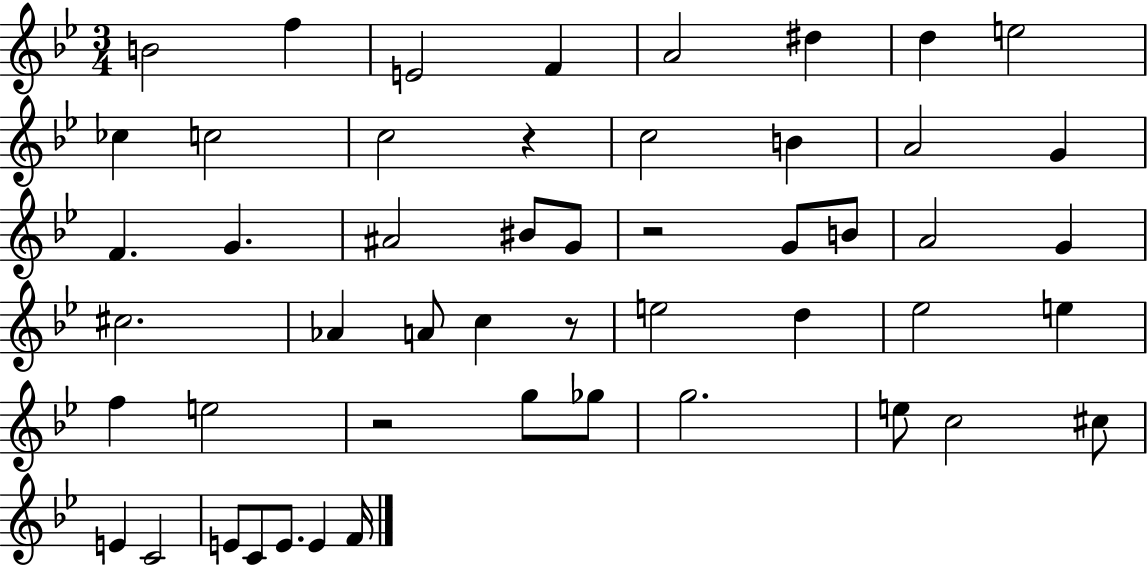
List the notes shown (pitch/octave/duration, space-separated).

B4/h F5/q E4/h F4/q A4/h D#5/q D5/q E5/h Cb5/q C5/h C5/h R/q C5/h B4/q A4/h G4/q F4/q. G4/q. A#4/h B#4/e G4/e R/h G4/e B4/e A4/h G4/q C#5/h. Ab4/q A4/e C5/q R/e E5/h D5/q Eb5/h E5/q F5/q E5/h R/h G5/e Gb5/e G5/h. E5/e C5/h C#5/e E4/q C4/h E4/e C4/e E4/e. E4/q F4/s